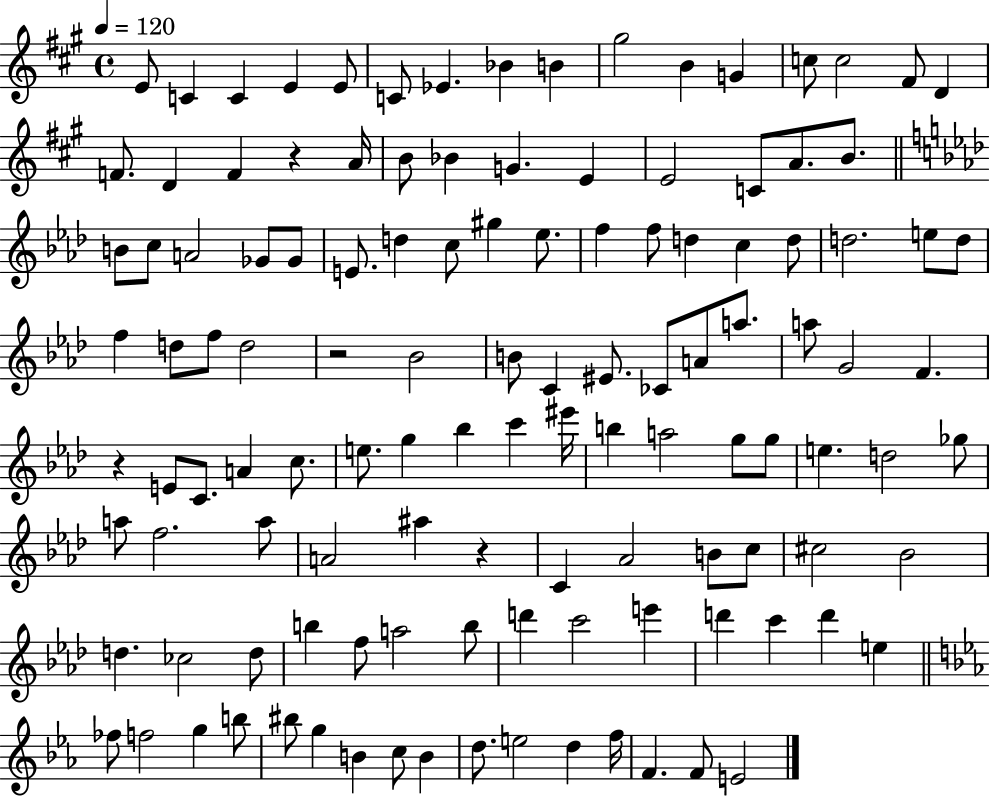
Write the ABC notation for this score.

X:1
T:
M:C
L:1/8
Q:1/4=120
K:A
E =C2 =C2 E2 E | =C _E3 _B2 =B2 | g4 B2 =G2 | =c =c4 F D2 |
=F3/2 D2 =F2 z2 A/2 | B _B2 =G3 E2 | E4 =C A3/2 B3/2 ||
K:Ab
=B c =A4 _G _G | =E3/2 =d2 c ^g2 _e3/2 | f2 f =d2 c2 =d | =d6 =e =d |
f2 =d f =d4 | z4 B4 | =B C2 ^E3/2 _C =A =a3/2 | =a G4 F3 |
z2 =E C3/2 =A2 c3/2 | =e3/2 g2 b2 c'2 ^e'/2 | =b2 =a4 g g | =e3 =d4 _g |
=a f6 =a | =A4 ^a2 z2 | C2 A4 =B c | ^c4 B4 |
=d3 _c4 =d | =b2 f =a4 =b | =d'2 c'4 =e'2 | =d'2 c'2 =d'2 =e2 ||
K:Eb
_f =f4 g2 =b | ^b g2 =B2 c =B2 | d3/2 =e4 d2 f/2 | F3 F =E4 |]